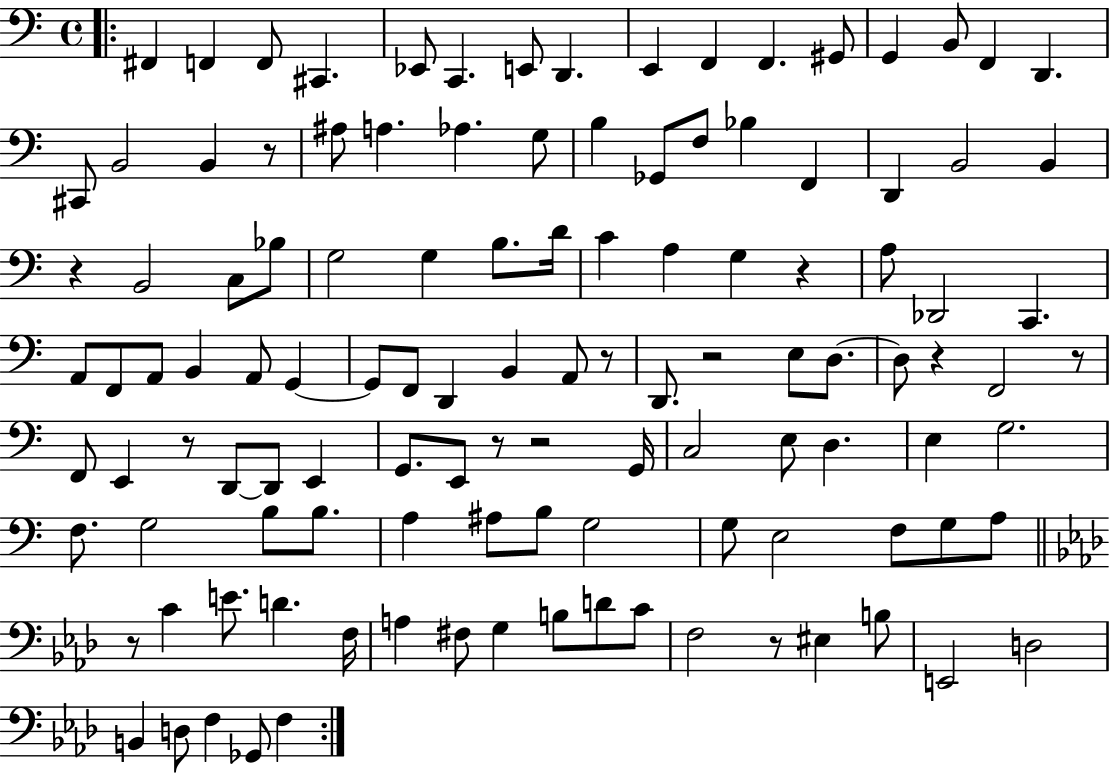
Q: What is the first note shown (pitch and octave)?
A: F#2